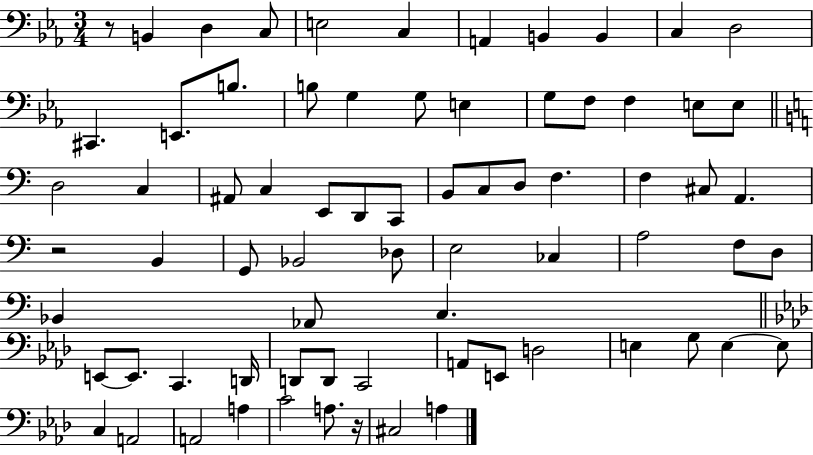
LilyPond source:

{
  \clef bass
  \numericTimeSignature
  \time 3/4
  \key ees \major
  r8 b,4 d4 c8 | e2 c4 | a,4 b,4 b,4 | c4 d2 | \break cis,4. e,8. b8. | b8 g4 g8 e4 | g8 f8 f4 e8 e8 | \bar "||" \break \key a \minor d2 c4 | ais,8 c4 e,8 d,8 c,8 | b,8 c8 d8 f4. | f4 cis8 a,4. | \break r2 b,4 | g,8 bes,2 des8 | e2 ces4 | a2 f8 d8 | \break bes,4 aes,8 c4. | \bar "||" \break \key aes \major e,8~ e,8. c,4. d,16 | d,8 d,8 c,2 | a,8 e,8 d2 | e4 g8 e4~ e8 | \break c4 a,2 | a,2 a4 | c'2 a8. r16 | cis2 a4 | \break \bar "|."
}